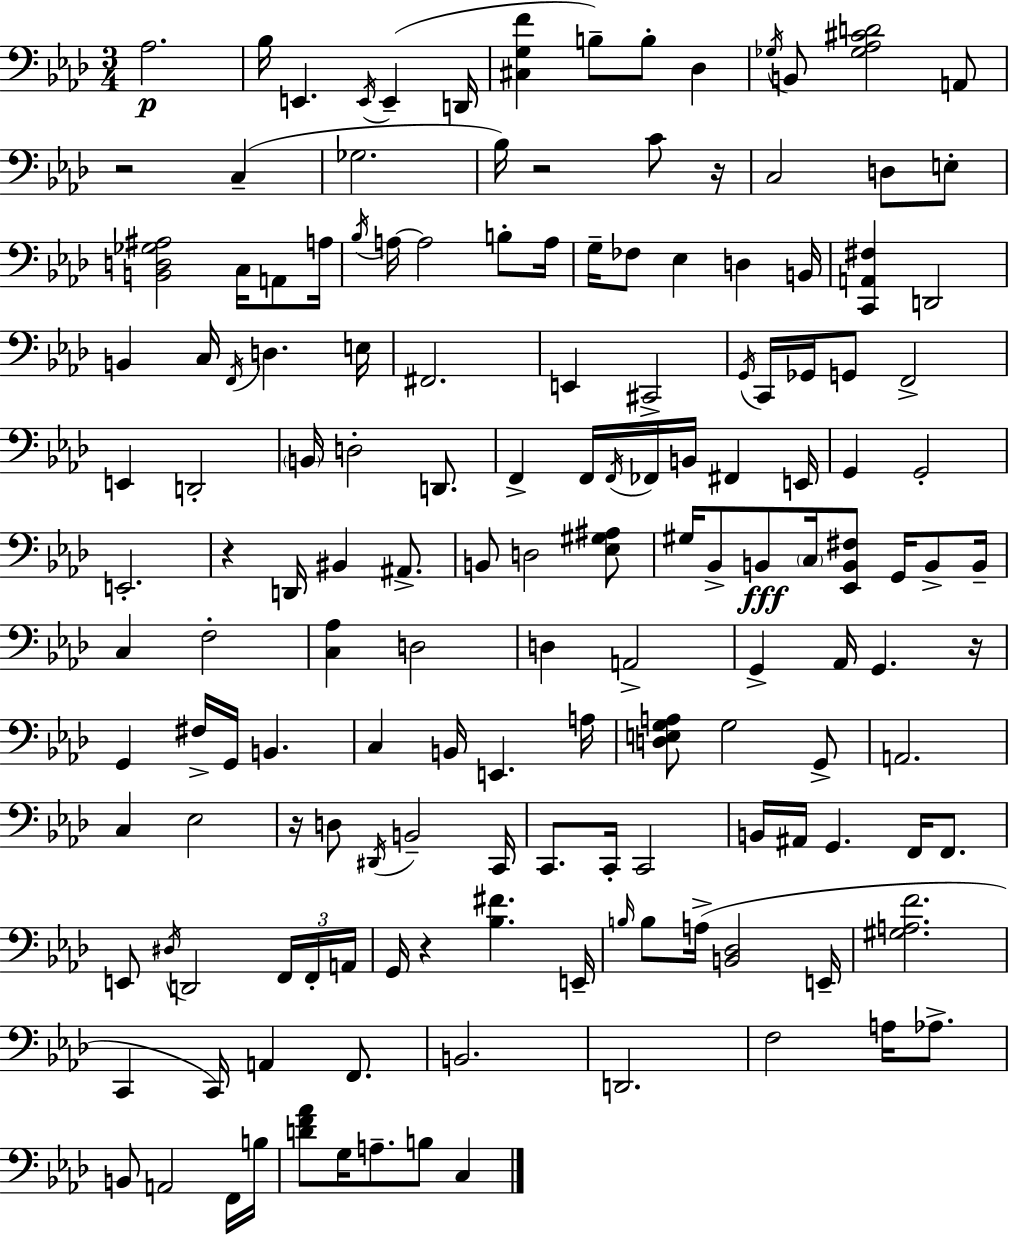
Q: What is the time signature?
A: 3/4